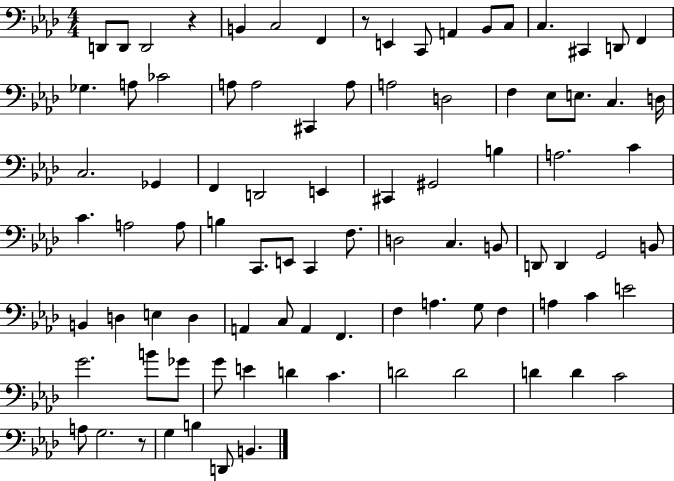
X:1
T:
M:4/4
L:1/8
K:Ab clef=bass
=D,, =D,, =D,,4 z2 | =B,,2 C,4 F,,2 | z =E,,2 C,, =A,,2 B,, C, | C,3 ^C,,2 =D,, F,,2 |
_G,3 =A, _C4 | =A, =A,4 ^C,,2 =A, | =A,4 =D,4 | F,2 E, =E,3/2 C,3 =D,/2 |
C,6 _G,,2 | F,,2 =D,,4 =E,,2 | ^C,,2 ^G,,4 =B,2 | =A,6 C2 |
C3 =A,4 =A, | =B,2 C,,3/2 =E,, C,,2 F,3/2 | =D,4 C,3 =B,, | =D,, =D,,2 G,,4 =B,, |
=B,,2 =D,2 =E,2 =D,2 | =A,,2 C, =A,,2 F,,3 | F,2 =A,3 G, F,2 | =A,2 C2 =E4 |
G6 =B _G | G =E2 =D2 C3 | =D4 =D4 | =D2 =D2 C4 |
=A, G,6 z | G,2 =B,2 =D,, =B,,3 |]